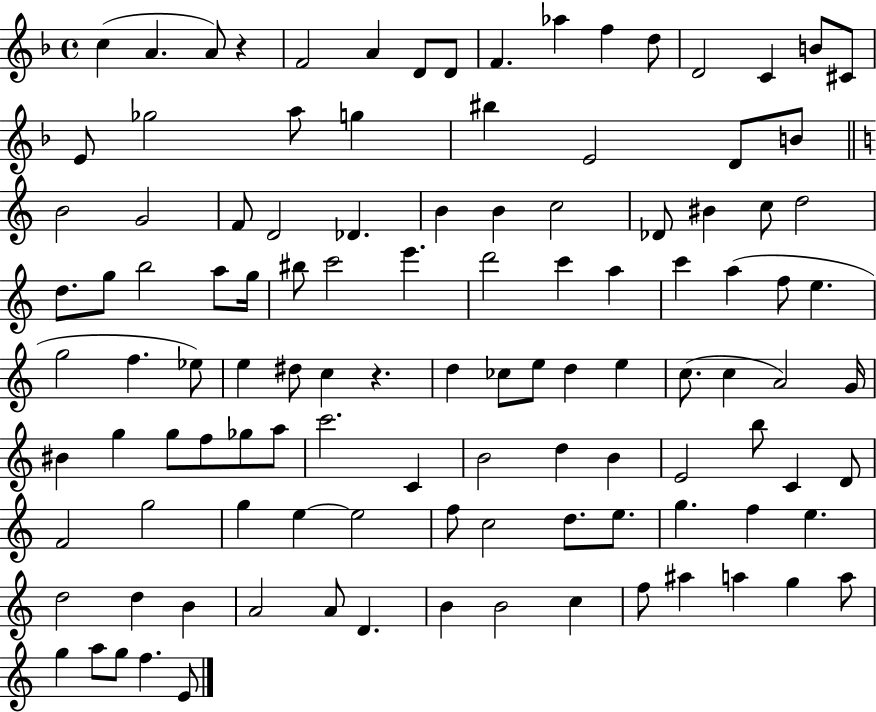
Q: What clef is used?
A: treble